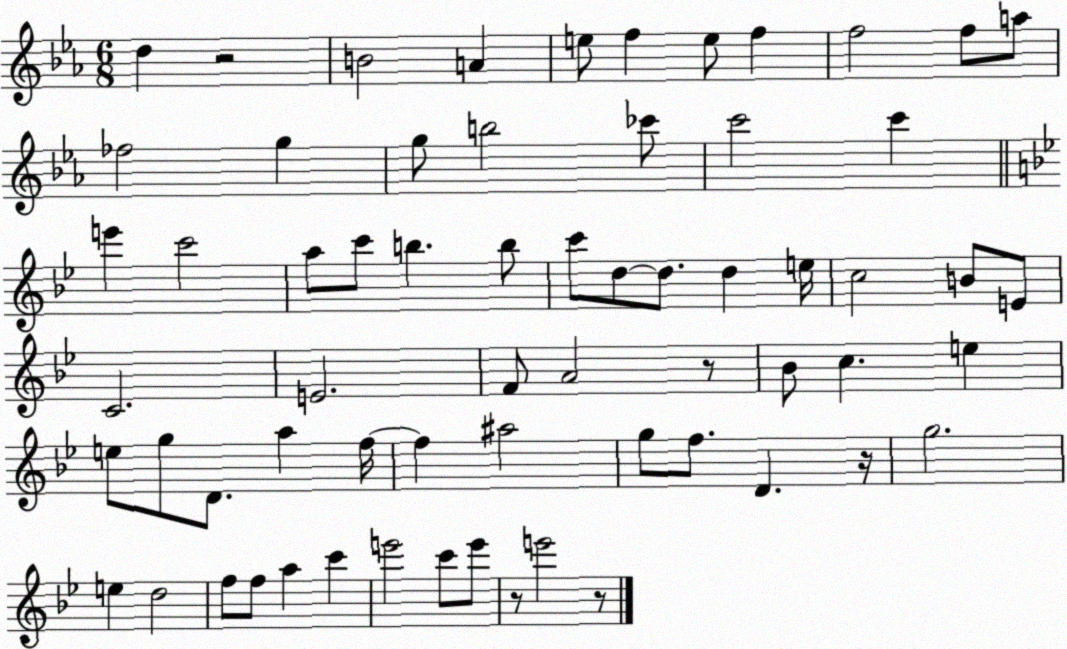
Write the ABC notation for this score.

X:1
T:
M:6/8
L:1/8
K:Eb
d2 z4 | =B4 =A2 | =e f2 =e f2 | f4 f =a |
_f4 g2 | g =b4 _c' | c'4 c'2 ||
K:Bb
=e'2 c'4 | a c' =b3 =b | c' d- d3/2 d2 =e/2 | c4 =B =E |
C6 | =E6 | F A4 z | B c3 =e2 |
=e g D3/2 a2 f/2- | f2 ^a4 | g f3/2 D3 z/2 | g6 |
=e2 d4 | f f a2 c'2 | =e'4 c' =e' | z =e'4 z |]